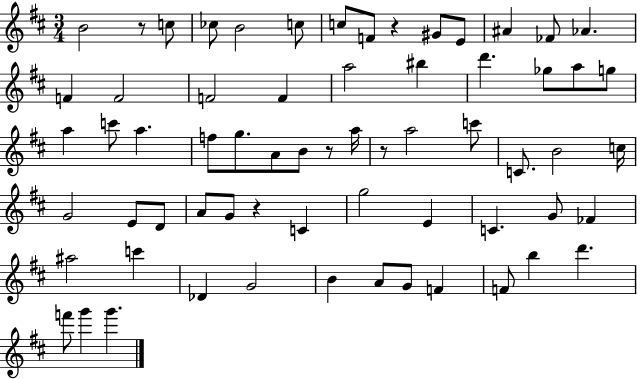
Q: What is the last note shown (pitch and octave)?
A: G6